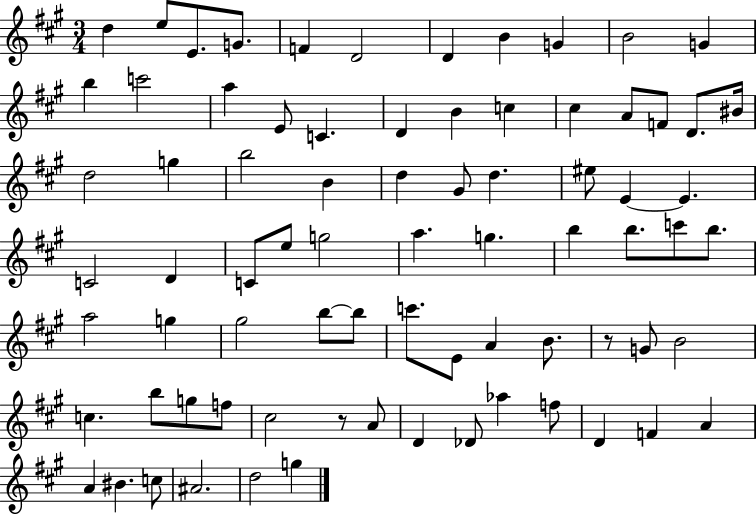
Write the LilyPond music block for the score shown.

{
  \clef treble
  \numericTimeSignature
  \time 3/4
  \key a \major
  d''4 e''8 e'8. g'8. | f'4 d'2 | d'4 b'4 g'4 | b'2 g'4 | \break b''4 c'''2 | a''4 e'8 c'4. | d'4 b'4 c''4 | cis''4 a'8 f'8 d'8. bis'16 | \break d''2 g''4 | b''2 b'4 | d''4 gis'8 d''4. | eis''8 e'4~ e'4. | \break c'2 d'4 | c'8 e''8 g''2 | a''4. g''4. | b''4 b''8. c'''8 b''8. | \break a''2 g''4 | gis''2 b''8~ b''8 | c'''8. e'8 a'4 b'8. | r8 g'8 b'2 | \break c''4. b''8 g''8 f''8 | cis''2 r8 a'8 | d'4 des'8 aes''4 f''8 | d'4 f'4 a'4 | \break a'4 bis'4. c''8 | ais'2. | d''2 g''4 | \bar "|."
}